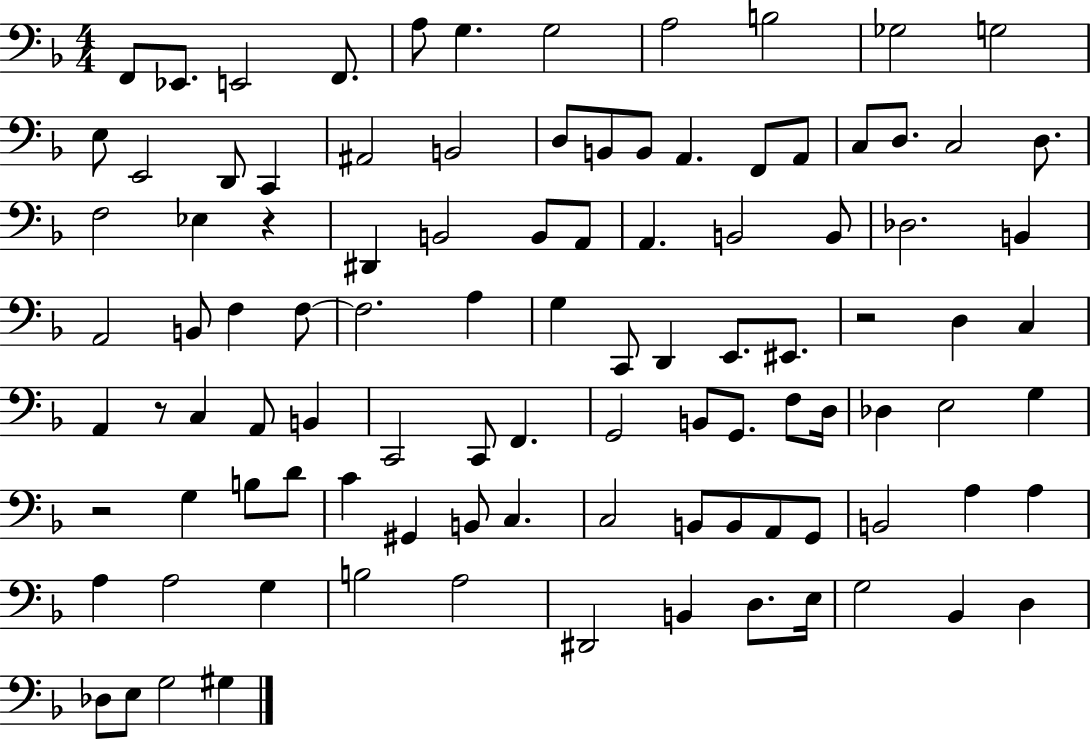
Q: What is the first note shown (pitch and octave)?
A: F2